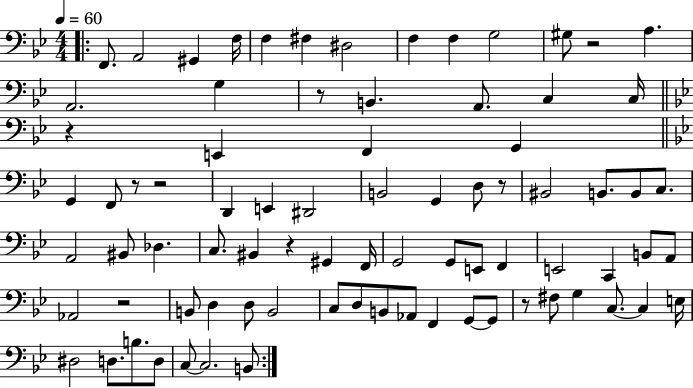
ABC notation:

X:1
T:
M:4/4
L:1/8
Q:1/4=60
K:Bb clef=bass
|: F,,3/2 A,,4 ^G,,2 F,/2 | F,2 ^F,2 ^D,4 | F,2 F,2 G,4 | ^G, z4 A,3 |
A,,6 G,2 | z =B,,3 A,,3/2 C,2 C,/2 ||
K:Bb clef=bass
z2 =E,,2 F,,2 G,,2 ||
K:Gm clef=bass
G,,2 F,, z z4 | D,,2 =E,,2 ^D,,4 | =B,,4 G,,2 D, z | ^B,,4 =B,,3/2 =B,, C,3/2 |
A,,4 ^B,, _D,3 | C,3/2 ^B,,2 z2 ^G,,2 F,,/2 | G,,4 G,, =E,, F,,2 | =E,,4 C,,2 =B,, A,, |
_A,,4 z4 | =B,, D,2 D, =B,,4 | C, D, =B,, _A,, F,,2 G,,- G,, | z ^F, G,2 C,3/2- C,2 =E,/2 |
^D,4 =D,3/2 =B,3/2 =D, | C,- C,6 =B,, :|